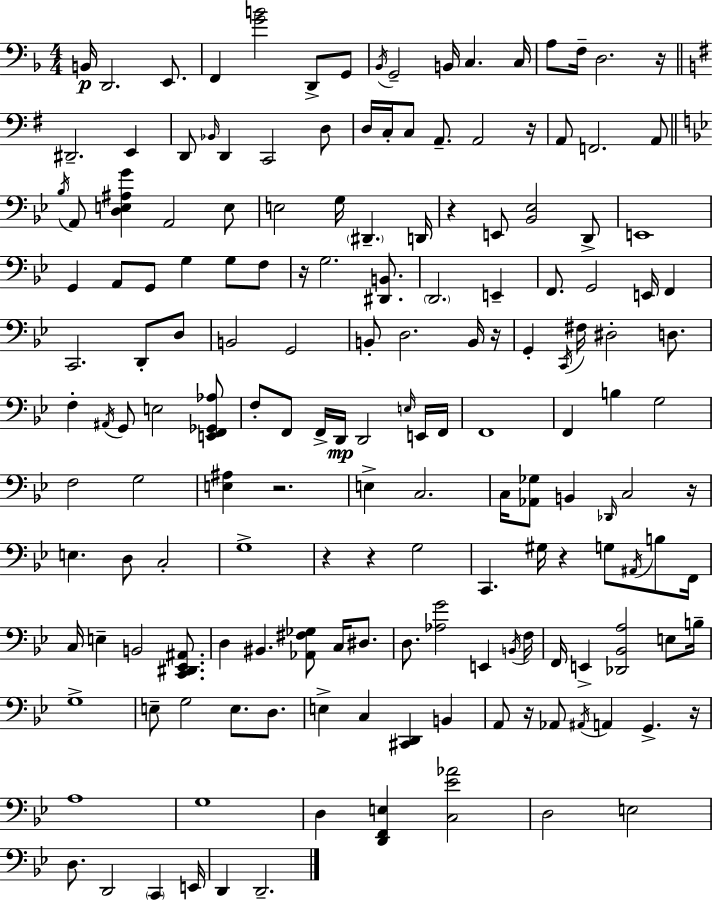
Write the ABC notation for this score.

X:1
T:
M:4/4
L:1/8
K:Dm clef=bass
!p!=B,,/2 D,,6 E,,3/2 | F,,2 [G=B]4 !accent!D,, G,, | {/B,,/2} !tenuto!G,,4 =B,,/2 C,3 C,/2 | A, !tenuto!F,/2 D,6 z/2 ||
K:G clef=bass
!tenuto!^D,,6 E,,2 | D,, {_B,,/2} D,,2 C,,4 D, | D,/2 .C,/2 C, !tenuto!A,,3/2 A,,4 z/2 | A,, =F,,6 A,, ||
K:Gm clef=bass
{/B,/2} A,, [D,=E,^A,G]2 =A,,4 =E, | =E,4 G,/2 !tenuto!^D,,3 =D,,/2 | z2 =E,, [B,,_E,]4 !accent!D,, | =E,,8 |
G,,2 A,, G,, G,2 G, F, | z/2 G,6 [^D,,=B,,]3/2 | D,,6 !tenuto!=E,,2 | F,,3/2 G,,4 =E,,/2 F,,2 |
C,,6 .D,, D, | =B,,4 G,,4 | .=B,, D,6 =B,,/2 z/2 | .G,,2 {/C,,/2} ^F,/2 .^D,4 =D,3/2 |
.F,2 {/^A,,/2} G,, =E,4 [=E,,F,,_G,,_A,] | .F, F,, !accent!F,,/2 !mp!D,,/2 D,,4 {=E,/2} =E,,/2 F,,/2 | F,,8 | F,,2 =B,2 G,4 |
F,4 G,4 | [=E,^A,]2 z6 | !accent!=E,2 C,6 | C,/2 [_A,,_G,] =B,,2 {_D,,/2} C,4 z/2 |
=E,3 D, .C,4 | !accent!G,8 | z2 z2 G,4 | C,,3 ^G,/2 z2 =G, {/^A,,/2} =B, F,,/2 |
C,/2 !tenuto!=E,2 =B,,4 [C,,^D,,_E,,^A,,]3/2 | D,2 ^B,,3 [_A,,^F,_G,] C,/2 ^D,3/2 | D,3/2 [_A,G]4 =E,,2 {/=B,,/2} F,/2 | F,,/2 !accent!=E,,2 [_D,,B,,A,]4 =E, !tenuto!=B,/2 |
!accent!G,8 | !tenuto!=E, G,4 =E,3/2 D,3/2 | !accent!=E,2 C,2 [^C,,D,,]2 =B,,2 | A,, z/2 _A,, {/^A,,/2} =A,,2 !accent!G,,3 z/2 |
A,8 | G,8 | D,2 [D,,F,,=E,]2 [C,_E_A]4 | D,4 =E,4 |
D,3/2 D,,4 C,,2 =E,,/2 | D,,2 !tenuto!D,,6 |]